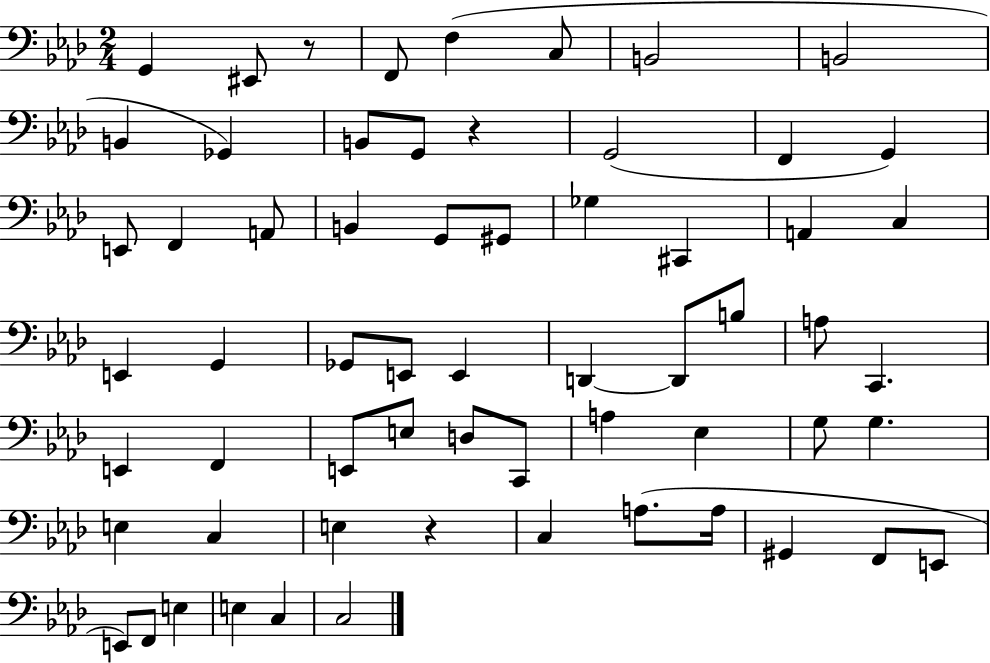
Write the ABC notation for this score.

X:1
T:
M:2/4
L:1/8
K:Ab clef=bass
G,,2 ^E,, z | F,, (F,2 C, | =B,,4 | =B,,4 |
=B,,2 _G,,2) | =B,, G,, z2 | (G,,4 | F,,2 G,,2) |
=E,, F,,2 =A,, | =B,,2 G,, ^G,, | _G,2 ^C,,2 | =A,,2 C,2 |
=E,,2 G,,2 | _G,, =E,, =E,,2 | =D,,2- =D,, =B, | =A, C,,3 |
=E,,2 F,,2 | =E,, =E, =D, C,, | =A,2 E,2 | G, G,3 |
=E,2 C,2 | =E,2 z2 | C,2 (=A,3/2 =A,/2 | ^G,,2 F,, =E,, |
=E,,) F,, =E,2 | =E,2 C,2 | C,4 |]